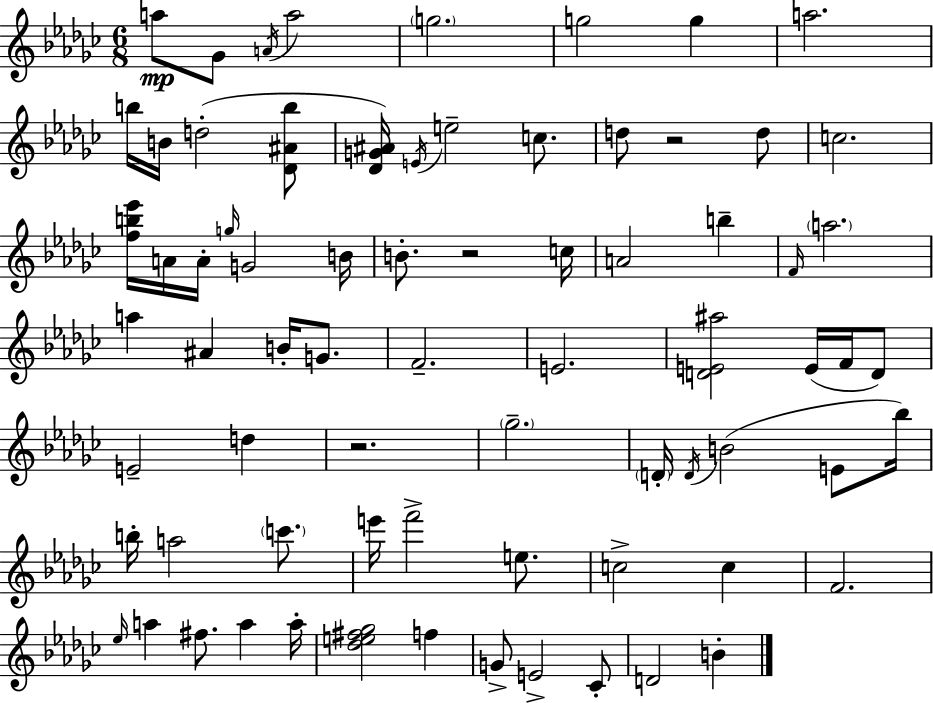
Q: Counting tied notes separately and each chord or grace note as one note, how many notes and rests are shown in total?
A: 73